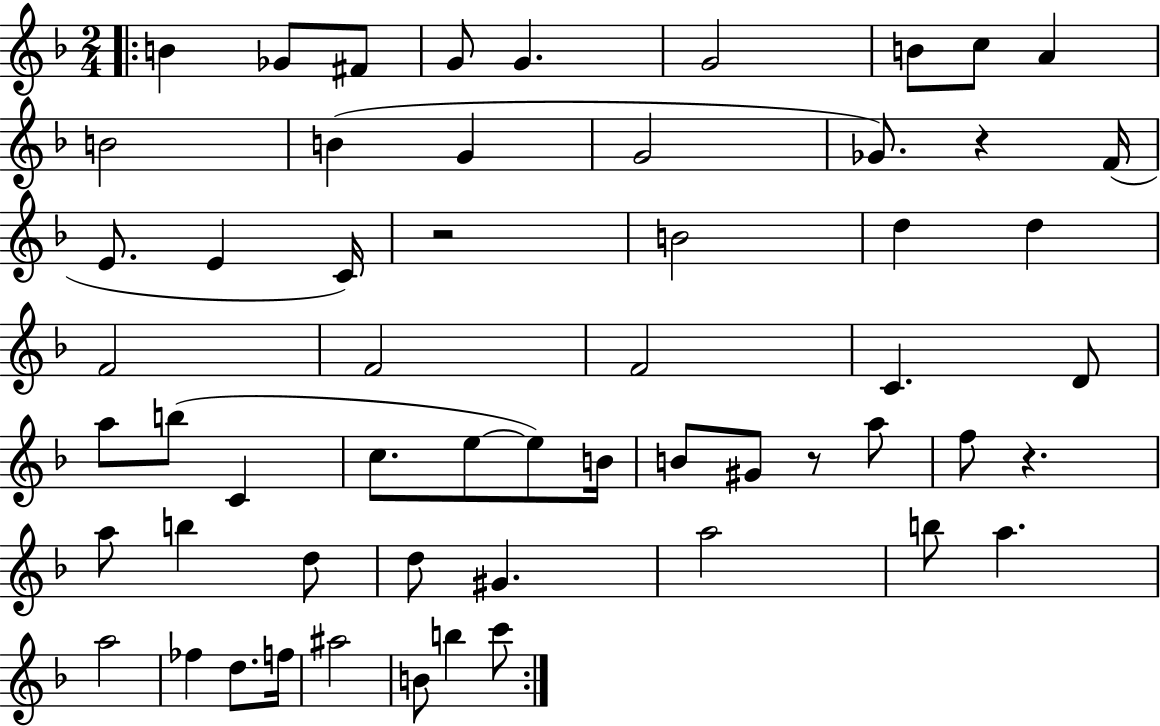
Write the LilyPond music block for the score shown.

{
  \clef treble
  \numericTimeSignature
  \time 2/4
  \key f \major
  \repeat volta 2 { \bar ".|:" b'4 ges'8 fis'8 | g'8 g'4. | g'2 | b'8 c''8 a'4 | \break b'2 | b'4( g'4 | g'2 | ges'8.) r4 f'16( | \break e'8. e'4 c'16) | r2 | b'2 | d''4 d''4 | \break f'2 | f'2 | f'2 | c'4. d'8 | \break a''8 b''8( c'4 | c''8. e''8~ e''8) b'16 | b'8 gis'8 r8 a''8 | f''8 r4. | \break a''8 b''4 d''8 | d''8 gis'4. | a''2 | b''8 a''4. | \break a''2 | fes''4 d''8. f''16 | ais''2 | b'8 b''4 c'''8 | \break }
}